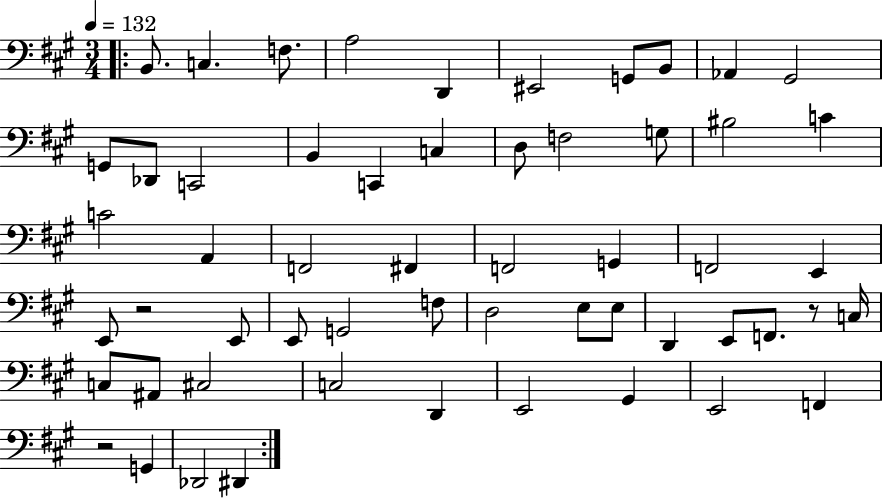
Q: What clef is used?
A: bass